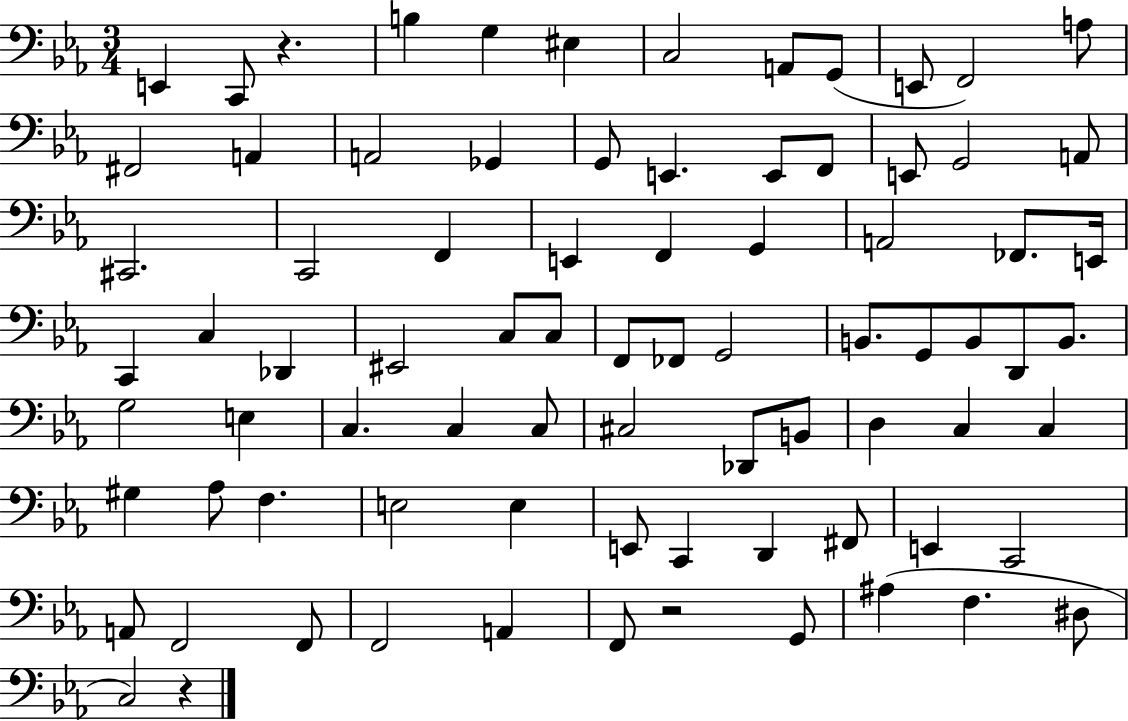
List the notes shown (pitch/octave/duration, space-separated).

E2/q C2/e R/q. B3/q G3/q E#3/q C3/h A2/e G2/e E2/e F2/h A3/e F#2/h A2/q A2/h Gb2/q G2/e E2/q. E2/e F2/e E2/e G2/h A2/e C#2/h. C2/h F2/q E2/q F2/q G2/q A2/h Fb2/e. E2/s C2/q C3/q Db2/q E#2/h C3/e C3/e F2/e Fb2/e G2/h B2/e. G2/e B2/e D2/e B2/e. G3/h E3/q C3/q. C3/q C3/e C#3/h Db2/e B2/e D3/q C3/q C3/q G#3/q Ab3/e F3/q. E3/h E3/q E2/e C2/q D2/q F#2/e E2/q C2/h A2/e F2/h F2/e F2/h A2/q F2/e R/h G2/e A#3/q F3/q. D#3/e C3/h R/q